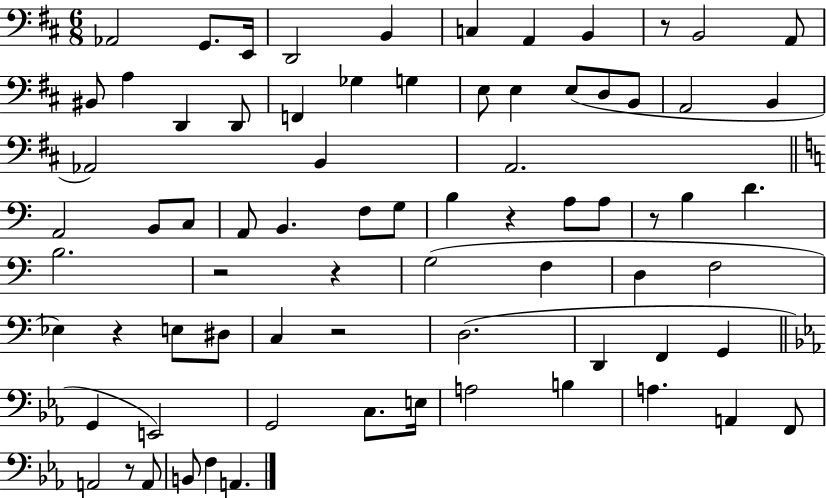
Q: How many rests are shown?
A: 8